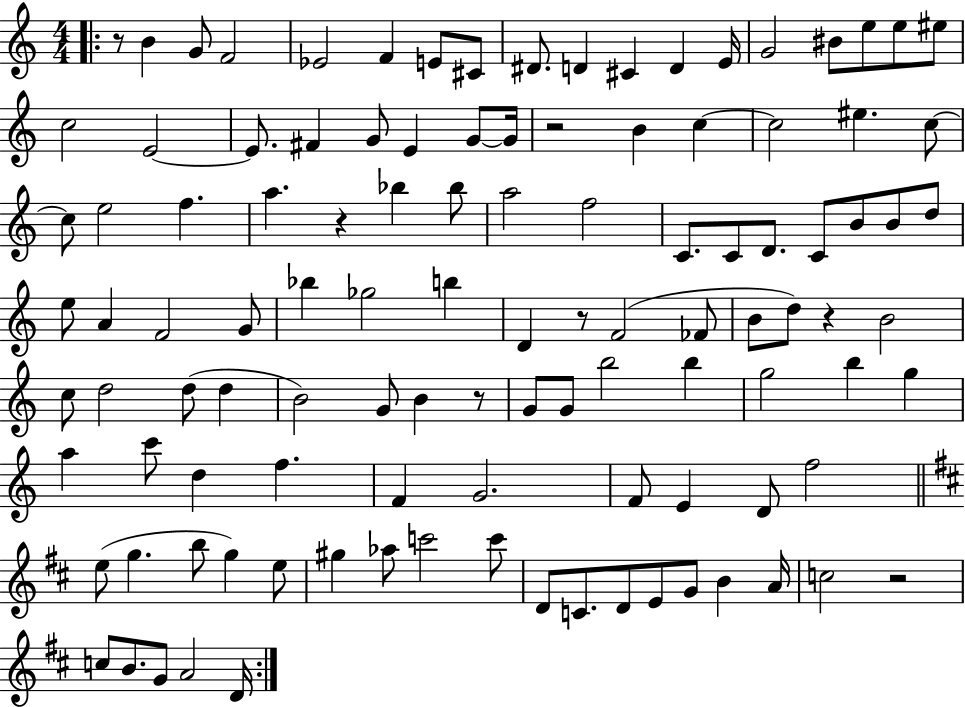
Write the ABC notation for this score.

X:1
T:
M:4/4
L:1/8
K:C
|: z B2 G F4 | _E4 F2 =E ^C | ^D3/2 =D2 ^C2 =D2 E/2 | G4 ^B e e ^e |
c4 E4- | E3/2 ^F2 G E2 G- G/2 | z4 B2 c2- | c4 ^e3 c- |
c e4 f3 | a3 z2 _b2 _b | a4 f4 | C3/2 C D3/2 C B B d |
e A2 F4 G | _b2 _g4 =b2 | D2 z (F4 _F | B d) z2 B4 |
c d4 (d d2 | B4) G B2 z | G G b4 b2 | g4 b2 g2 |
a2 c' d2 f3 | F2 G6 | F E2 D f4 ||
K:Bm
(e g3 b g2) e | ^g2 _a =c'4 =c' | D =C3/2 D E G B2 A/2 | =c4 z4 |
=c B3/2 G A4 D/2 :|